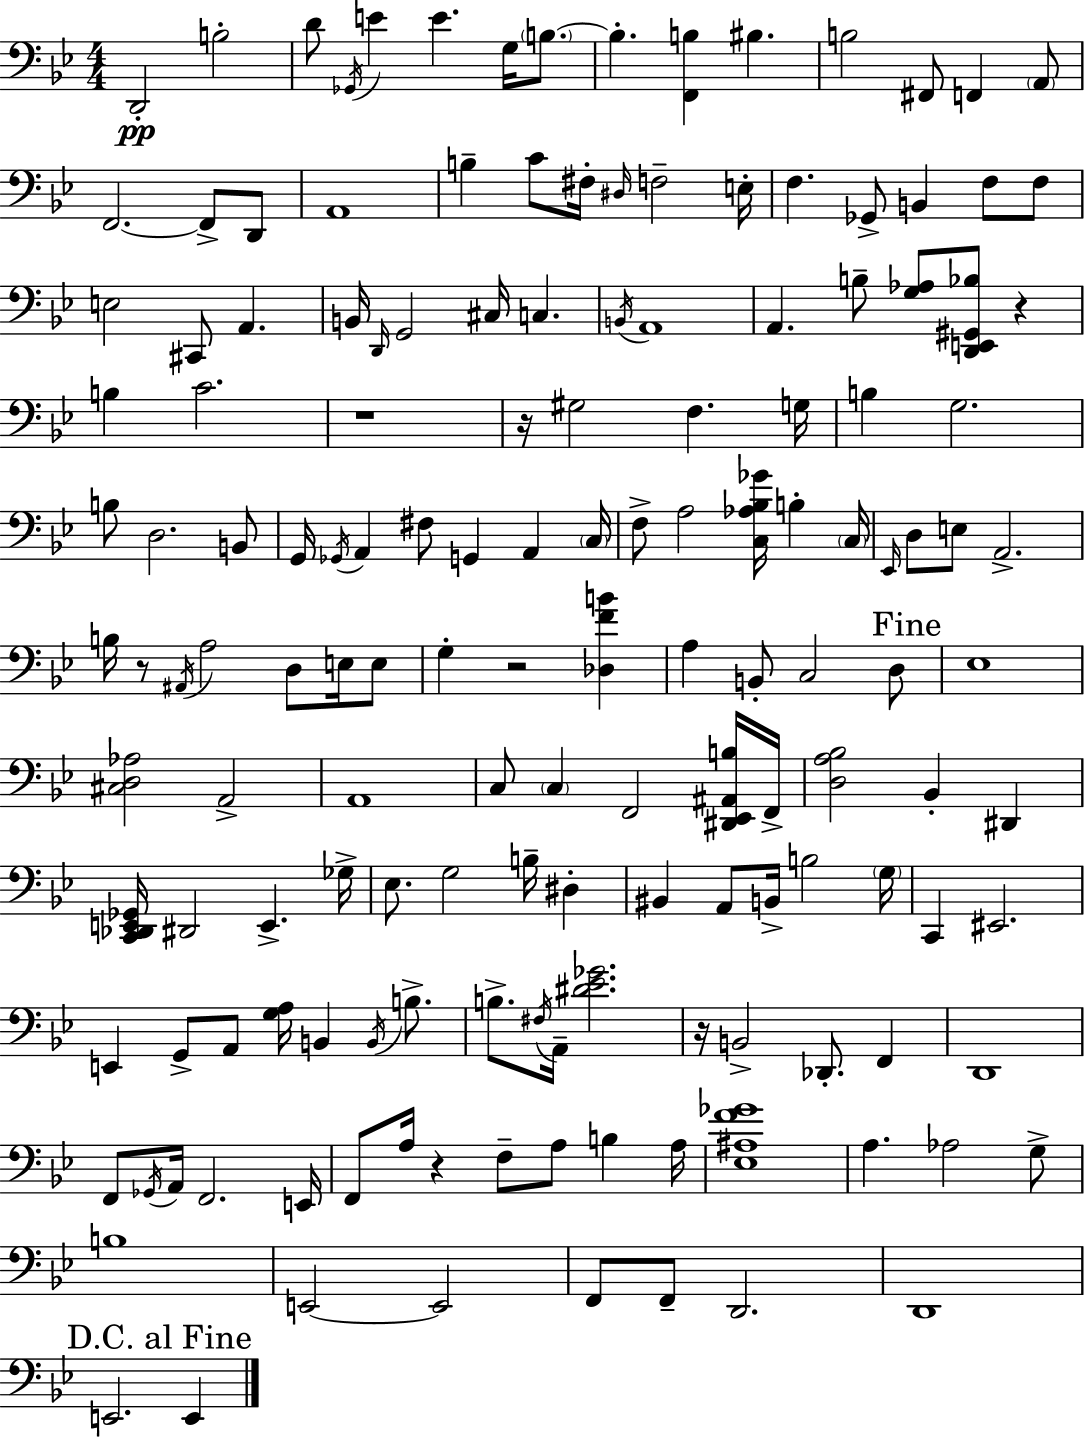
{
  \clef bass
  \numericTimeSignature
  \time 4/4
  \key g \minor
  d,2-.\pp b2-. | d'8 \acciaccatura { ges,16 } e'4 e'4. g16 \parenthesize b8.~ | b4.-. <f, b>4 bis4. | b2 fis,8 f,4 \parenthesize a,8 | \break f,2.~ f,8-> d,8 | a,1 | b4-- c'8 fis16-. \grace { dis16 } f2-- e16-. | f4. ges,8-> b,4 f8 f8 | \break e2 cis,8 a,4. | b,16 \grace { d,16 } g,2 cis16 c4. | \acciaccatura { b,16 } a,1 | a,4. b8-- <g aes>8 <d, e, gis, bes>8 r4 | \break b4 c'2. | r1 | r16 gis2 f4. g16 | b4 g2. | \break b8 d2. b,8 | g,16 \acciaccatura { ges,16 } a,4 fis8 g,4 a,4 \parenthesize c16 | f8-> a2 <c aes bes ges'>16 b4-. \parenthesize c16 | \grace { ees,16 } d8 e8 a,2.-> | \break b16 r8 \acciaccatura { ais,16 } a2 d8 e16 e8 | g4-. r2 <des f' b'>4 | a4 b,8-. c2 d8 | \once \override Score.RehearsalMark.break-visibility = #begin-of-line-invisible \once \override Score.RehearsalMark.self-alignment-X = #RIGHT \mark "Fine" ees1 | \break <cis d aes>2 a,2-> | a,1 | c8 \parenthesize c4 f,2 <dis, ees, ais, b>16 f,16-> | <d a bes>2 bes,4-. dis,4 | \break <c, des, e, ges,>16 dis,2 e,4.-> ges16-> | ees8. g2 b16-- dis4-. | bis,4 a,8 b,16-> b2 \parenthesize g16 | c,4 eis,2. | \break e,4 g,8-> a,8 <g a>16 b,4 \acciaccatura { b,16 } b8.-> | b8.-> \acciaccatura { fis16 } a,16-- <dis' ees' ges'>2. | r16 b,2-> des,8.-. f,4 | d,1 | \break f,8 \acciaccatura { ges,16 } a,16 f,2. e,16 | f,8 a16 r4 f8-- a8 b4 a16 | <ees ais f' ges'>1 | a4. aes2 g8-> | \break b1 | e,2~ e,2 | f,8 f,8-- d,2. | d,1 | \break e,2. e,4 | \once \override Score.RehearsalMark.break-visibility = #begin-of-line-invisible \once \override Score.RehearsalMark.self-alignment-X = #RIGHT \mark "D.C. al Fine" \bar "|."
}